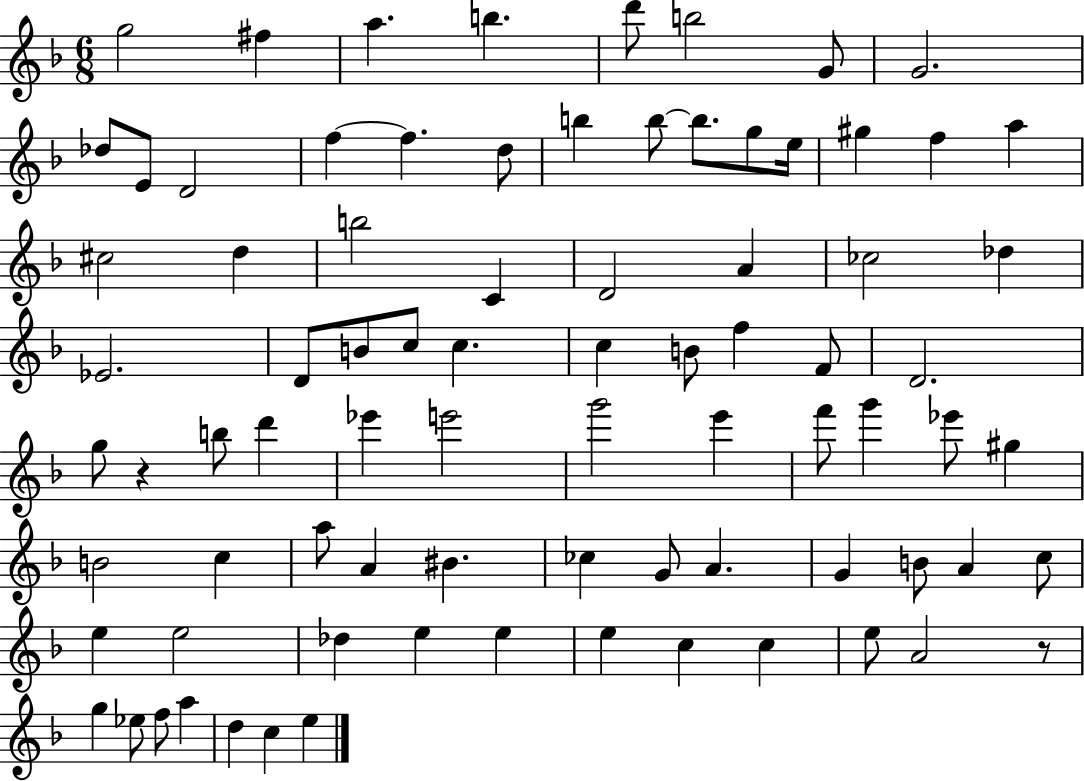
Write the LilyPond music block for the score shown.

{
  \clef treble
  \numericTimeSignature
  \time 6/8
  \key f \major
  g''2 fis''4 | a''4. b''4. | d'''8 b''2 g'8 | g'2. | \break des''8 e'8 d'2 | f''4~ f''4. d''8 | b''4 b''8~ b''8. g''8 e''16 | gis''4 f''4 a''4 | \break cis''2 d''4 | b''2 c'4 | d'2 a'4 | ces''2 des''4 | \break ees'2. | d'8 b'8 c''8 c''4. | c''4 b'8 f''4 f'8 | d'2. | \break g''8 r4 b''8 d'''4 | ees'''4 e'''2 | g'''2 e'''4 | f'''8 g'''4 ees'''8 gis''4 | \break b'2 c''4 | a''8 a'4 bis'4. | ces''4 g'8 a'4. | g'4 b'8 a'4 c''8 | \break e''4 e''2 | des''4 e''4 e''4 | e''4 c''4 c''4 | e''8 a'2 r8 | \break g''4 ees''8 f''8 a''4 | d''4 c''4 e''4 | \bar "|."
}